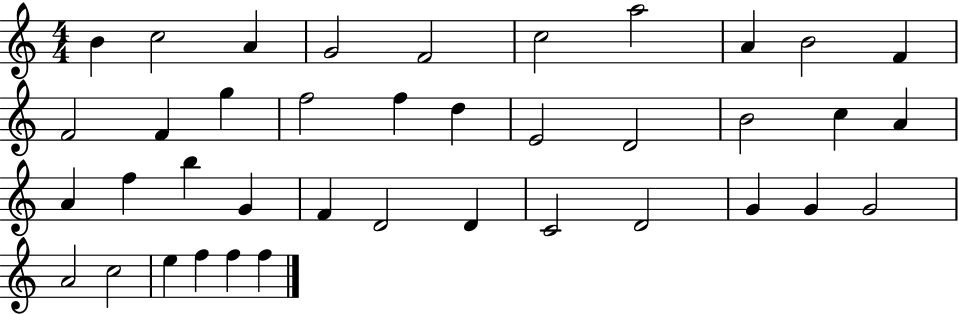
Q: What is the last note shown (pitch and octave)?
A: F5